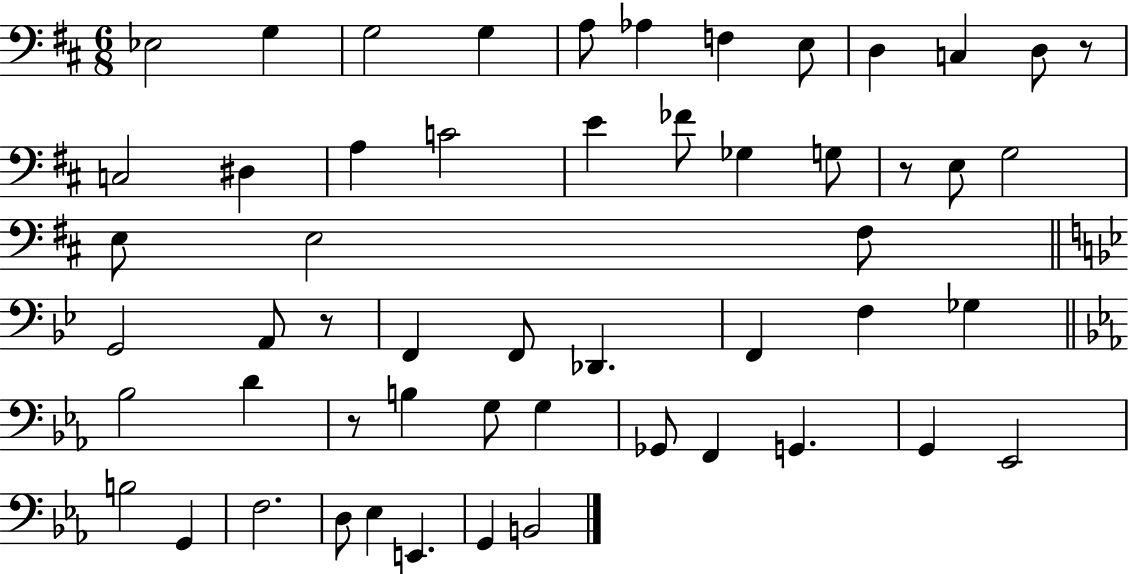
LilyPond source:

{
  \clef bass
  \numericTimeSignature
  \time 6/8
  \key d \major
  ees2 g4 | g2 g4 | a8 aes4 f4 e8 | d4 c4 d8 r8 | \break c2 dis4 | a4 c'2 | e'4 fes'8 ges4 g8 | r8 e8 g2 | \break e8 e2 fis8 | \bar "||" \break \key bes \major g,2 a,8 r8 | f,4 f,8 des,4. | f,4 f4 ges4 | \bar "||" \break \key c \minor bes2 d'4 | r8 b4 g8 g4 | ges,8 f,4 g,4. | g,4 ees,2 | \break b2 g,4 | f2. | d8 ees4 e,4. | g,4 b,2 | \break \bar "|."
}